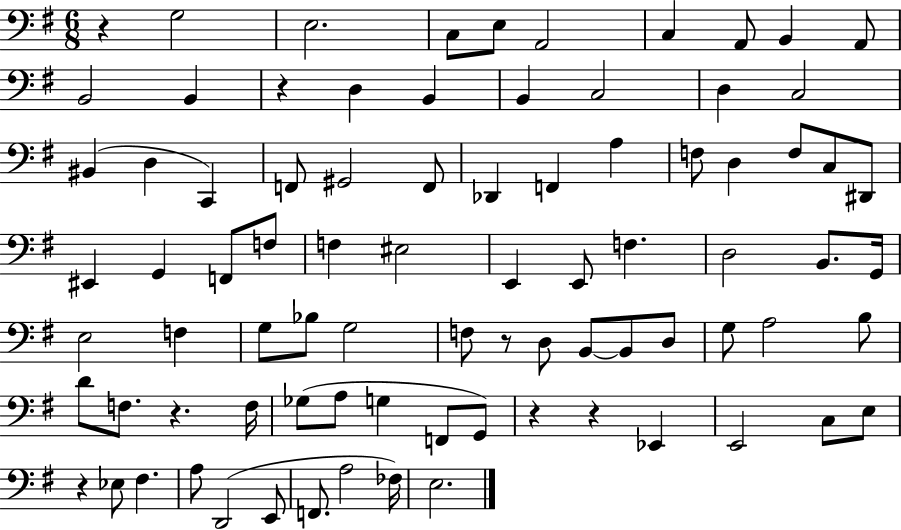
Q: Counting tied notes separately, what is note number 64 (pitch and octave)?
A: G2